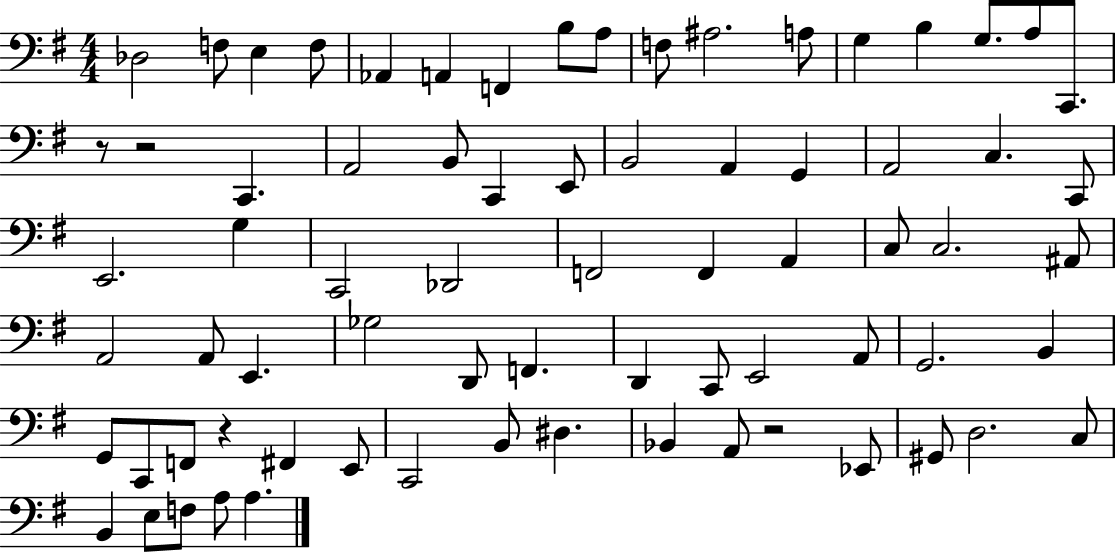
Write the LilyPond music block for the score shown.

{
  \clef bass
  \numericTimeSignature
  \time 4/4
  \key g \major
  des2 f8 e4 f8 | aes,4 a,4 f,4 b8 a8 | f8 ais2. a8 | g4 b4 g8. a8 c,8. | \break r8 r2 c,4. | a,2 b,8 c,4 e,8 | b,2 a,4 g,4 | a,2 c4. c,8 | \break e,2. g4 | c,2 des,2 | f,2 f,4 a,4 | c8 c2. ais,8 | \break a,2 a,8 e,4. | ges2 d,8 f,4. | d,4 c,8 e,2 a,8 | g,2. b,4 | \break g,8 c,8 f,8 r4 fis,4 e,8 | c,2 b,8 dis4. | bes,4 a,8 r2 ees,8 | gis,8 d2. c8 | \break b,4 e8 f8 a8 a4. | \bar "|."
}